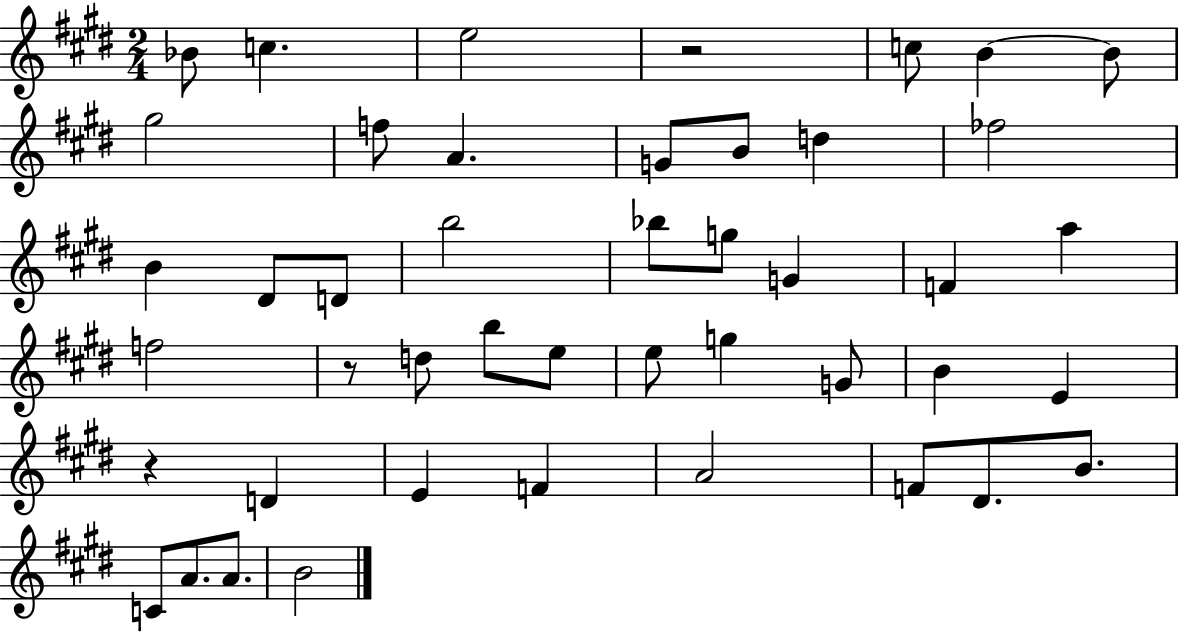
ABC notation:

X:1
T:
M:2/4
L:1/8
K:E
_B =c3 | e4 | z4 | =c B2- B |
g4 | =f A3 | =G B =d2 | _f4 |
B2 D =D | b4 | _b =g =G2 | =F2 a2 |
=f4 | z =d b e | e =g2 =G | B2 E2 |
z2 =D2 | E2 =F2 | A4 | =F D3/2 B3/2 |
=C A3/2 A3/2 | B4 |]